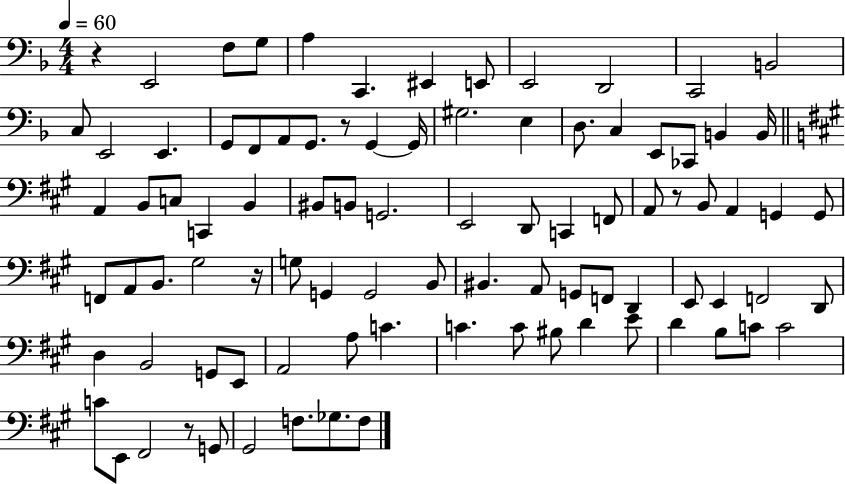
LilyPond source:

{
  \clef bass
  \numericTimeSignature
  \time 4/4
  \key f \major
  \tempo 4 = 60
  r4 e,2 f8 g8 | a4 c,4. eis,4 e,8 | e,2 d,2 | c,2 b,2 | \break c8 e,2 e,4. | g,8 f,8 a,8 g,8. r8 g,4~ g,16 | gis2. e4 | d8. c4 e,8 ces,8 b,4 b,16 | \break \bar "||" \break \key a \major a,4 b,8 c8 c,4 b,4 | bis,8 b,8 g,2. | e,2 d,8 c,4 f,8 | a,8 r8 b,8 a,4 g,4 g,8 | \break f,8 a,8 b,8. gis2 r16 | g8 g,4 g,2 b,8 | bis,4. a,8 g,8 f,8 d,4 | e,8 e,4 f,2 d,8 | \break d4 b,2 g,8 e,8 | a,2 a8 c'4. | c'4. c'8 bis8 d'4 e'8 | d'4 b8 c'8 c'2 | \break c'8 e,8 fis,2 r8 g,8 | gis,2 f8. ges8. f8 | \bar "|."
}